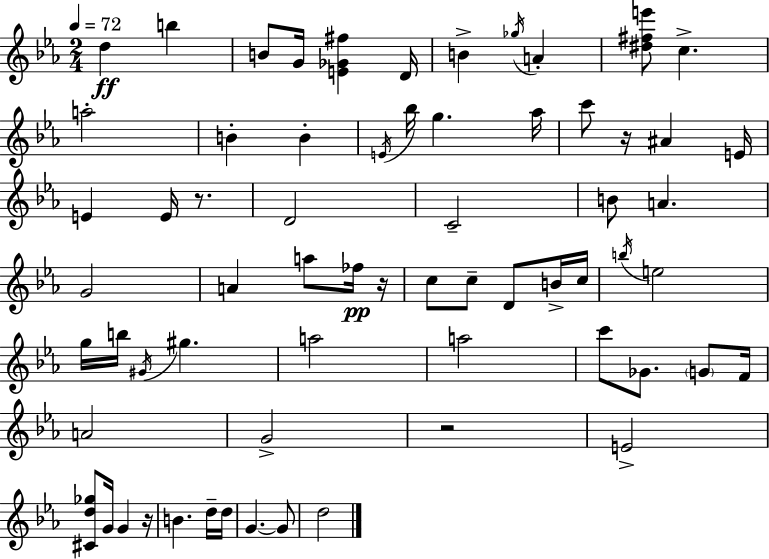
D5/q B5/q B4/e G4/s [E4,Gb4,F#5]/q D4/s B4/q {Gb5/s} A4/q [D#5,F#5,E6]/e C5/q. A5/h B4/q B4/q {E4/s} Bb5/s G5/q. Ab5/s C6/e R/s A#4/q E4/s E4/q E4/s R/e. D4/h C4/h B4/e A4/q. G4/h A4/q A5/e Fb5/s R/s C5/e C5/e D4/e B4/s C5/s {B5/s} E5/h G5/s B5/s {G#4/s} G#5/q. A5/h A5/h C6/e Gb4/e. G4/e F4/s A4/h G4/h R/h E4/h [C#4,D5,Gb5]/e G4/s G4/q R/s B4/q. D5/s D5/s G4/q. G4/e D5/h